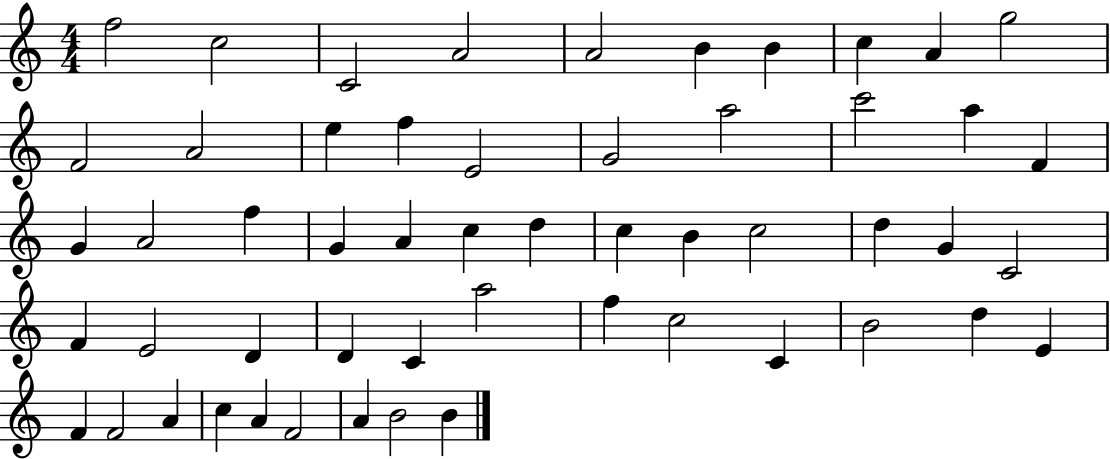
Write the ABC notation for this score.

X:1
T:
M:4/4
L:1/8
K:C
f4 c4 | C4 A4 | A4 B2 B2 | c2 A2 g4 |
F4 A4 | e2 f2 E4 | G4 a4 | c'4 a2 F2 |
G2 A4 f2 | G2 A2 c2 d2 | c2 B2 c4 | d2 G2 C4 |
F2 E4 D2 | D2 C2 a4 | f2 c4 C2 | B4 d2 E2 |
F2 F4 A2 | c2 A2 F4 | A2 B4 B2 |]